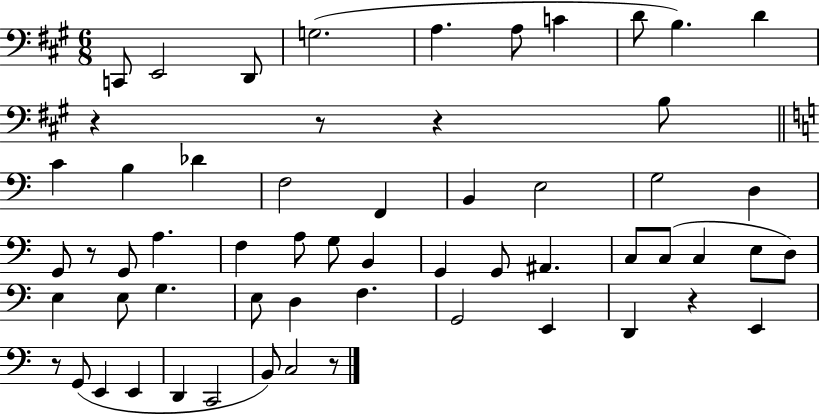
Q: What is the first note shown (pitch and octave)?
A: C2